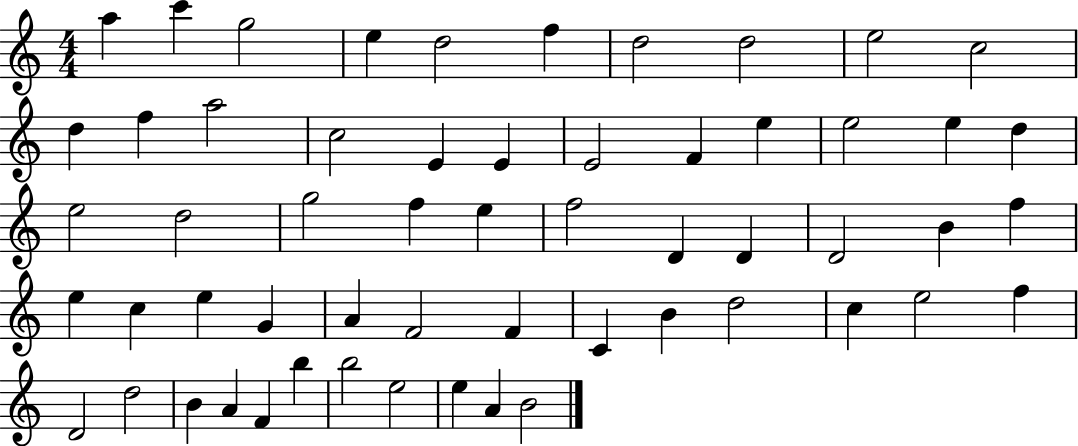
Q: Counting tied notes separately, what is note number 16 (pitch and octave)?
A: E4